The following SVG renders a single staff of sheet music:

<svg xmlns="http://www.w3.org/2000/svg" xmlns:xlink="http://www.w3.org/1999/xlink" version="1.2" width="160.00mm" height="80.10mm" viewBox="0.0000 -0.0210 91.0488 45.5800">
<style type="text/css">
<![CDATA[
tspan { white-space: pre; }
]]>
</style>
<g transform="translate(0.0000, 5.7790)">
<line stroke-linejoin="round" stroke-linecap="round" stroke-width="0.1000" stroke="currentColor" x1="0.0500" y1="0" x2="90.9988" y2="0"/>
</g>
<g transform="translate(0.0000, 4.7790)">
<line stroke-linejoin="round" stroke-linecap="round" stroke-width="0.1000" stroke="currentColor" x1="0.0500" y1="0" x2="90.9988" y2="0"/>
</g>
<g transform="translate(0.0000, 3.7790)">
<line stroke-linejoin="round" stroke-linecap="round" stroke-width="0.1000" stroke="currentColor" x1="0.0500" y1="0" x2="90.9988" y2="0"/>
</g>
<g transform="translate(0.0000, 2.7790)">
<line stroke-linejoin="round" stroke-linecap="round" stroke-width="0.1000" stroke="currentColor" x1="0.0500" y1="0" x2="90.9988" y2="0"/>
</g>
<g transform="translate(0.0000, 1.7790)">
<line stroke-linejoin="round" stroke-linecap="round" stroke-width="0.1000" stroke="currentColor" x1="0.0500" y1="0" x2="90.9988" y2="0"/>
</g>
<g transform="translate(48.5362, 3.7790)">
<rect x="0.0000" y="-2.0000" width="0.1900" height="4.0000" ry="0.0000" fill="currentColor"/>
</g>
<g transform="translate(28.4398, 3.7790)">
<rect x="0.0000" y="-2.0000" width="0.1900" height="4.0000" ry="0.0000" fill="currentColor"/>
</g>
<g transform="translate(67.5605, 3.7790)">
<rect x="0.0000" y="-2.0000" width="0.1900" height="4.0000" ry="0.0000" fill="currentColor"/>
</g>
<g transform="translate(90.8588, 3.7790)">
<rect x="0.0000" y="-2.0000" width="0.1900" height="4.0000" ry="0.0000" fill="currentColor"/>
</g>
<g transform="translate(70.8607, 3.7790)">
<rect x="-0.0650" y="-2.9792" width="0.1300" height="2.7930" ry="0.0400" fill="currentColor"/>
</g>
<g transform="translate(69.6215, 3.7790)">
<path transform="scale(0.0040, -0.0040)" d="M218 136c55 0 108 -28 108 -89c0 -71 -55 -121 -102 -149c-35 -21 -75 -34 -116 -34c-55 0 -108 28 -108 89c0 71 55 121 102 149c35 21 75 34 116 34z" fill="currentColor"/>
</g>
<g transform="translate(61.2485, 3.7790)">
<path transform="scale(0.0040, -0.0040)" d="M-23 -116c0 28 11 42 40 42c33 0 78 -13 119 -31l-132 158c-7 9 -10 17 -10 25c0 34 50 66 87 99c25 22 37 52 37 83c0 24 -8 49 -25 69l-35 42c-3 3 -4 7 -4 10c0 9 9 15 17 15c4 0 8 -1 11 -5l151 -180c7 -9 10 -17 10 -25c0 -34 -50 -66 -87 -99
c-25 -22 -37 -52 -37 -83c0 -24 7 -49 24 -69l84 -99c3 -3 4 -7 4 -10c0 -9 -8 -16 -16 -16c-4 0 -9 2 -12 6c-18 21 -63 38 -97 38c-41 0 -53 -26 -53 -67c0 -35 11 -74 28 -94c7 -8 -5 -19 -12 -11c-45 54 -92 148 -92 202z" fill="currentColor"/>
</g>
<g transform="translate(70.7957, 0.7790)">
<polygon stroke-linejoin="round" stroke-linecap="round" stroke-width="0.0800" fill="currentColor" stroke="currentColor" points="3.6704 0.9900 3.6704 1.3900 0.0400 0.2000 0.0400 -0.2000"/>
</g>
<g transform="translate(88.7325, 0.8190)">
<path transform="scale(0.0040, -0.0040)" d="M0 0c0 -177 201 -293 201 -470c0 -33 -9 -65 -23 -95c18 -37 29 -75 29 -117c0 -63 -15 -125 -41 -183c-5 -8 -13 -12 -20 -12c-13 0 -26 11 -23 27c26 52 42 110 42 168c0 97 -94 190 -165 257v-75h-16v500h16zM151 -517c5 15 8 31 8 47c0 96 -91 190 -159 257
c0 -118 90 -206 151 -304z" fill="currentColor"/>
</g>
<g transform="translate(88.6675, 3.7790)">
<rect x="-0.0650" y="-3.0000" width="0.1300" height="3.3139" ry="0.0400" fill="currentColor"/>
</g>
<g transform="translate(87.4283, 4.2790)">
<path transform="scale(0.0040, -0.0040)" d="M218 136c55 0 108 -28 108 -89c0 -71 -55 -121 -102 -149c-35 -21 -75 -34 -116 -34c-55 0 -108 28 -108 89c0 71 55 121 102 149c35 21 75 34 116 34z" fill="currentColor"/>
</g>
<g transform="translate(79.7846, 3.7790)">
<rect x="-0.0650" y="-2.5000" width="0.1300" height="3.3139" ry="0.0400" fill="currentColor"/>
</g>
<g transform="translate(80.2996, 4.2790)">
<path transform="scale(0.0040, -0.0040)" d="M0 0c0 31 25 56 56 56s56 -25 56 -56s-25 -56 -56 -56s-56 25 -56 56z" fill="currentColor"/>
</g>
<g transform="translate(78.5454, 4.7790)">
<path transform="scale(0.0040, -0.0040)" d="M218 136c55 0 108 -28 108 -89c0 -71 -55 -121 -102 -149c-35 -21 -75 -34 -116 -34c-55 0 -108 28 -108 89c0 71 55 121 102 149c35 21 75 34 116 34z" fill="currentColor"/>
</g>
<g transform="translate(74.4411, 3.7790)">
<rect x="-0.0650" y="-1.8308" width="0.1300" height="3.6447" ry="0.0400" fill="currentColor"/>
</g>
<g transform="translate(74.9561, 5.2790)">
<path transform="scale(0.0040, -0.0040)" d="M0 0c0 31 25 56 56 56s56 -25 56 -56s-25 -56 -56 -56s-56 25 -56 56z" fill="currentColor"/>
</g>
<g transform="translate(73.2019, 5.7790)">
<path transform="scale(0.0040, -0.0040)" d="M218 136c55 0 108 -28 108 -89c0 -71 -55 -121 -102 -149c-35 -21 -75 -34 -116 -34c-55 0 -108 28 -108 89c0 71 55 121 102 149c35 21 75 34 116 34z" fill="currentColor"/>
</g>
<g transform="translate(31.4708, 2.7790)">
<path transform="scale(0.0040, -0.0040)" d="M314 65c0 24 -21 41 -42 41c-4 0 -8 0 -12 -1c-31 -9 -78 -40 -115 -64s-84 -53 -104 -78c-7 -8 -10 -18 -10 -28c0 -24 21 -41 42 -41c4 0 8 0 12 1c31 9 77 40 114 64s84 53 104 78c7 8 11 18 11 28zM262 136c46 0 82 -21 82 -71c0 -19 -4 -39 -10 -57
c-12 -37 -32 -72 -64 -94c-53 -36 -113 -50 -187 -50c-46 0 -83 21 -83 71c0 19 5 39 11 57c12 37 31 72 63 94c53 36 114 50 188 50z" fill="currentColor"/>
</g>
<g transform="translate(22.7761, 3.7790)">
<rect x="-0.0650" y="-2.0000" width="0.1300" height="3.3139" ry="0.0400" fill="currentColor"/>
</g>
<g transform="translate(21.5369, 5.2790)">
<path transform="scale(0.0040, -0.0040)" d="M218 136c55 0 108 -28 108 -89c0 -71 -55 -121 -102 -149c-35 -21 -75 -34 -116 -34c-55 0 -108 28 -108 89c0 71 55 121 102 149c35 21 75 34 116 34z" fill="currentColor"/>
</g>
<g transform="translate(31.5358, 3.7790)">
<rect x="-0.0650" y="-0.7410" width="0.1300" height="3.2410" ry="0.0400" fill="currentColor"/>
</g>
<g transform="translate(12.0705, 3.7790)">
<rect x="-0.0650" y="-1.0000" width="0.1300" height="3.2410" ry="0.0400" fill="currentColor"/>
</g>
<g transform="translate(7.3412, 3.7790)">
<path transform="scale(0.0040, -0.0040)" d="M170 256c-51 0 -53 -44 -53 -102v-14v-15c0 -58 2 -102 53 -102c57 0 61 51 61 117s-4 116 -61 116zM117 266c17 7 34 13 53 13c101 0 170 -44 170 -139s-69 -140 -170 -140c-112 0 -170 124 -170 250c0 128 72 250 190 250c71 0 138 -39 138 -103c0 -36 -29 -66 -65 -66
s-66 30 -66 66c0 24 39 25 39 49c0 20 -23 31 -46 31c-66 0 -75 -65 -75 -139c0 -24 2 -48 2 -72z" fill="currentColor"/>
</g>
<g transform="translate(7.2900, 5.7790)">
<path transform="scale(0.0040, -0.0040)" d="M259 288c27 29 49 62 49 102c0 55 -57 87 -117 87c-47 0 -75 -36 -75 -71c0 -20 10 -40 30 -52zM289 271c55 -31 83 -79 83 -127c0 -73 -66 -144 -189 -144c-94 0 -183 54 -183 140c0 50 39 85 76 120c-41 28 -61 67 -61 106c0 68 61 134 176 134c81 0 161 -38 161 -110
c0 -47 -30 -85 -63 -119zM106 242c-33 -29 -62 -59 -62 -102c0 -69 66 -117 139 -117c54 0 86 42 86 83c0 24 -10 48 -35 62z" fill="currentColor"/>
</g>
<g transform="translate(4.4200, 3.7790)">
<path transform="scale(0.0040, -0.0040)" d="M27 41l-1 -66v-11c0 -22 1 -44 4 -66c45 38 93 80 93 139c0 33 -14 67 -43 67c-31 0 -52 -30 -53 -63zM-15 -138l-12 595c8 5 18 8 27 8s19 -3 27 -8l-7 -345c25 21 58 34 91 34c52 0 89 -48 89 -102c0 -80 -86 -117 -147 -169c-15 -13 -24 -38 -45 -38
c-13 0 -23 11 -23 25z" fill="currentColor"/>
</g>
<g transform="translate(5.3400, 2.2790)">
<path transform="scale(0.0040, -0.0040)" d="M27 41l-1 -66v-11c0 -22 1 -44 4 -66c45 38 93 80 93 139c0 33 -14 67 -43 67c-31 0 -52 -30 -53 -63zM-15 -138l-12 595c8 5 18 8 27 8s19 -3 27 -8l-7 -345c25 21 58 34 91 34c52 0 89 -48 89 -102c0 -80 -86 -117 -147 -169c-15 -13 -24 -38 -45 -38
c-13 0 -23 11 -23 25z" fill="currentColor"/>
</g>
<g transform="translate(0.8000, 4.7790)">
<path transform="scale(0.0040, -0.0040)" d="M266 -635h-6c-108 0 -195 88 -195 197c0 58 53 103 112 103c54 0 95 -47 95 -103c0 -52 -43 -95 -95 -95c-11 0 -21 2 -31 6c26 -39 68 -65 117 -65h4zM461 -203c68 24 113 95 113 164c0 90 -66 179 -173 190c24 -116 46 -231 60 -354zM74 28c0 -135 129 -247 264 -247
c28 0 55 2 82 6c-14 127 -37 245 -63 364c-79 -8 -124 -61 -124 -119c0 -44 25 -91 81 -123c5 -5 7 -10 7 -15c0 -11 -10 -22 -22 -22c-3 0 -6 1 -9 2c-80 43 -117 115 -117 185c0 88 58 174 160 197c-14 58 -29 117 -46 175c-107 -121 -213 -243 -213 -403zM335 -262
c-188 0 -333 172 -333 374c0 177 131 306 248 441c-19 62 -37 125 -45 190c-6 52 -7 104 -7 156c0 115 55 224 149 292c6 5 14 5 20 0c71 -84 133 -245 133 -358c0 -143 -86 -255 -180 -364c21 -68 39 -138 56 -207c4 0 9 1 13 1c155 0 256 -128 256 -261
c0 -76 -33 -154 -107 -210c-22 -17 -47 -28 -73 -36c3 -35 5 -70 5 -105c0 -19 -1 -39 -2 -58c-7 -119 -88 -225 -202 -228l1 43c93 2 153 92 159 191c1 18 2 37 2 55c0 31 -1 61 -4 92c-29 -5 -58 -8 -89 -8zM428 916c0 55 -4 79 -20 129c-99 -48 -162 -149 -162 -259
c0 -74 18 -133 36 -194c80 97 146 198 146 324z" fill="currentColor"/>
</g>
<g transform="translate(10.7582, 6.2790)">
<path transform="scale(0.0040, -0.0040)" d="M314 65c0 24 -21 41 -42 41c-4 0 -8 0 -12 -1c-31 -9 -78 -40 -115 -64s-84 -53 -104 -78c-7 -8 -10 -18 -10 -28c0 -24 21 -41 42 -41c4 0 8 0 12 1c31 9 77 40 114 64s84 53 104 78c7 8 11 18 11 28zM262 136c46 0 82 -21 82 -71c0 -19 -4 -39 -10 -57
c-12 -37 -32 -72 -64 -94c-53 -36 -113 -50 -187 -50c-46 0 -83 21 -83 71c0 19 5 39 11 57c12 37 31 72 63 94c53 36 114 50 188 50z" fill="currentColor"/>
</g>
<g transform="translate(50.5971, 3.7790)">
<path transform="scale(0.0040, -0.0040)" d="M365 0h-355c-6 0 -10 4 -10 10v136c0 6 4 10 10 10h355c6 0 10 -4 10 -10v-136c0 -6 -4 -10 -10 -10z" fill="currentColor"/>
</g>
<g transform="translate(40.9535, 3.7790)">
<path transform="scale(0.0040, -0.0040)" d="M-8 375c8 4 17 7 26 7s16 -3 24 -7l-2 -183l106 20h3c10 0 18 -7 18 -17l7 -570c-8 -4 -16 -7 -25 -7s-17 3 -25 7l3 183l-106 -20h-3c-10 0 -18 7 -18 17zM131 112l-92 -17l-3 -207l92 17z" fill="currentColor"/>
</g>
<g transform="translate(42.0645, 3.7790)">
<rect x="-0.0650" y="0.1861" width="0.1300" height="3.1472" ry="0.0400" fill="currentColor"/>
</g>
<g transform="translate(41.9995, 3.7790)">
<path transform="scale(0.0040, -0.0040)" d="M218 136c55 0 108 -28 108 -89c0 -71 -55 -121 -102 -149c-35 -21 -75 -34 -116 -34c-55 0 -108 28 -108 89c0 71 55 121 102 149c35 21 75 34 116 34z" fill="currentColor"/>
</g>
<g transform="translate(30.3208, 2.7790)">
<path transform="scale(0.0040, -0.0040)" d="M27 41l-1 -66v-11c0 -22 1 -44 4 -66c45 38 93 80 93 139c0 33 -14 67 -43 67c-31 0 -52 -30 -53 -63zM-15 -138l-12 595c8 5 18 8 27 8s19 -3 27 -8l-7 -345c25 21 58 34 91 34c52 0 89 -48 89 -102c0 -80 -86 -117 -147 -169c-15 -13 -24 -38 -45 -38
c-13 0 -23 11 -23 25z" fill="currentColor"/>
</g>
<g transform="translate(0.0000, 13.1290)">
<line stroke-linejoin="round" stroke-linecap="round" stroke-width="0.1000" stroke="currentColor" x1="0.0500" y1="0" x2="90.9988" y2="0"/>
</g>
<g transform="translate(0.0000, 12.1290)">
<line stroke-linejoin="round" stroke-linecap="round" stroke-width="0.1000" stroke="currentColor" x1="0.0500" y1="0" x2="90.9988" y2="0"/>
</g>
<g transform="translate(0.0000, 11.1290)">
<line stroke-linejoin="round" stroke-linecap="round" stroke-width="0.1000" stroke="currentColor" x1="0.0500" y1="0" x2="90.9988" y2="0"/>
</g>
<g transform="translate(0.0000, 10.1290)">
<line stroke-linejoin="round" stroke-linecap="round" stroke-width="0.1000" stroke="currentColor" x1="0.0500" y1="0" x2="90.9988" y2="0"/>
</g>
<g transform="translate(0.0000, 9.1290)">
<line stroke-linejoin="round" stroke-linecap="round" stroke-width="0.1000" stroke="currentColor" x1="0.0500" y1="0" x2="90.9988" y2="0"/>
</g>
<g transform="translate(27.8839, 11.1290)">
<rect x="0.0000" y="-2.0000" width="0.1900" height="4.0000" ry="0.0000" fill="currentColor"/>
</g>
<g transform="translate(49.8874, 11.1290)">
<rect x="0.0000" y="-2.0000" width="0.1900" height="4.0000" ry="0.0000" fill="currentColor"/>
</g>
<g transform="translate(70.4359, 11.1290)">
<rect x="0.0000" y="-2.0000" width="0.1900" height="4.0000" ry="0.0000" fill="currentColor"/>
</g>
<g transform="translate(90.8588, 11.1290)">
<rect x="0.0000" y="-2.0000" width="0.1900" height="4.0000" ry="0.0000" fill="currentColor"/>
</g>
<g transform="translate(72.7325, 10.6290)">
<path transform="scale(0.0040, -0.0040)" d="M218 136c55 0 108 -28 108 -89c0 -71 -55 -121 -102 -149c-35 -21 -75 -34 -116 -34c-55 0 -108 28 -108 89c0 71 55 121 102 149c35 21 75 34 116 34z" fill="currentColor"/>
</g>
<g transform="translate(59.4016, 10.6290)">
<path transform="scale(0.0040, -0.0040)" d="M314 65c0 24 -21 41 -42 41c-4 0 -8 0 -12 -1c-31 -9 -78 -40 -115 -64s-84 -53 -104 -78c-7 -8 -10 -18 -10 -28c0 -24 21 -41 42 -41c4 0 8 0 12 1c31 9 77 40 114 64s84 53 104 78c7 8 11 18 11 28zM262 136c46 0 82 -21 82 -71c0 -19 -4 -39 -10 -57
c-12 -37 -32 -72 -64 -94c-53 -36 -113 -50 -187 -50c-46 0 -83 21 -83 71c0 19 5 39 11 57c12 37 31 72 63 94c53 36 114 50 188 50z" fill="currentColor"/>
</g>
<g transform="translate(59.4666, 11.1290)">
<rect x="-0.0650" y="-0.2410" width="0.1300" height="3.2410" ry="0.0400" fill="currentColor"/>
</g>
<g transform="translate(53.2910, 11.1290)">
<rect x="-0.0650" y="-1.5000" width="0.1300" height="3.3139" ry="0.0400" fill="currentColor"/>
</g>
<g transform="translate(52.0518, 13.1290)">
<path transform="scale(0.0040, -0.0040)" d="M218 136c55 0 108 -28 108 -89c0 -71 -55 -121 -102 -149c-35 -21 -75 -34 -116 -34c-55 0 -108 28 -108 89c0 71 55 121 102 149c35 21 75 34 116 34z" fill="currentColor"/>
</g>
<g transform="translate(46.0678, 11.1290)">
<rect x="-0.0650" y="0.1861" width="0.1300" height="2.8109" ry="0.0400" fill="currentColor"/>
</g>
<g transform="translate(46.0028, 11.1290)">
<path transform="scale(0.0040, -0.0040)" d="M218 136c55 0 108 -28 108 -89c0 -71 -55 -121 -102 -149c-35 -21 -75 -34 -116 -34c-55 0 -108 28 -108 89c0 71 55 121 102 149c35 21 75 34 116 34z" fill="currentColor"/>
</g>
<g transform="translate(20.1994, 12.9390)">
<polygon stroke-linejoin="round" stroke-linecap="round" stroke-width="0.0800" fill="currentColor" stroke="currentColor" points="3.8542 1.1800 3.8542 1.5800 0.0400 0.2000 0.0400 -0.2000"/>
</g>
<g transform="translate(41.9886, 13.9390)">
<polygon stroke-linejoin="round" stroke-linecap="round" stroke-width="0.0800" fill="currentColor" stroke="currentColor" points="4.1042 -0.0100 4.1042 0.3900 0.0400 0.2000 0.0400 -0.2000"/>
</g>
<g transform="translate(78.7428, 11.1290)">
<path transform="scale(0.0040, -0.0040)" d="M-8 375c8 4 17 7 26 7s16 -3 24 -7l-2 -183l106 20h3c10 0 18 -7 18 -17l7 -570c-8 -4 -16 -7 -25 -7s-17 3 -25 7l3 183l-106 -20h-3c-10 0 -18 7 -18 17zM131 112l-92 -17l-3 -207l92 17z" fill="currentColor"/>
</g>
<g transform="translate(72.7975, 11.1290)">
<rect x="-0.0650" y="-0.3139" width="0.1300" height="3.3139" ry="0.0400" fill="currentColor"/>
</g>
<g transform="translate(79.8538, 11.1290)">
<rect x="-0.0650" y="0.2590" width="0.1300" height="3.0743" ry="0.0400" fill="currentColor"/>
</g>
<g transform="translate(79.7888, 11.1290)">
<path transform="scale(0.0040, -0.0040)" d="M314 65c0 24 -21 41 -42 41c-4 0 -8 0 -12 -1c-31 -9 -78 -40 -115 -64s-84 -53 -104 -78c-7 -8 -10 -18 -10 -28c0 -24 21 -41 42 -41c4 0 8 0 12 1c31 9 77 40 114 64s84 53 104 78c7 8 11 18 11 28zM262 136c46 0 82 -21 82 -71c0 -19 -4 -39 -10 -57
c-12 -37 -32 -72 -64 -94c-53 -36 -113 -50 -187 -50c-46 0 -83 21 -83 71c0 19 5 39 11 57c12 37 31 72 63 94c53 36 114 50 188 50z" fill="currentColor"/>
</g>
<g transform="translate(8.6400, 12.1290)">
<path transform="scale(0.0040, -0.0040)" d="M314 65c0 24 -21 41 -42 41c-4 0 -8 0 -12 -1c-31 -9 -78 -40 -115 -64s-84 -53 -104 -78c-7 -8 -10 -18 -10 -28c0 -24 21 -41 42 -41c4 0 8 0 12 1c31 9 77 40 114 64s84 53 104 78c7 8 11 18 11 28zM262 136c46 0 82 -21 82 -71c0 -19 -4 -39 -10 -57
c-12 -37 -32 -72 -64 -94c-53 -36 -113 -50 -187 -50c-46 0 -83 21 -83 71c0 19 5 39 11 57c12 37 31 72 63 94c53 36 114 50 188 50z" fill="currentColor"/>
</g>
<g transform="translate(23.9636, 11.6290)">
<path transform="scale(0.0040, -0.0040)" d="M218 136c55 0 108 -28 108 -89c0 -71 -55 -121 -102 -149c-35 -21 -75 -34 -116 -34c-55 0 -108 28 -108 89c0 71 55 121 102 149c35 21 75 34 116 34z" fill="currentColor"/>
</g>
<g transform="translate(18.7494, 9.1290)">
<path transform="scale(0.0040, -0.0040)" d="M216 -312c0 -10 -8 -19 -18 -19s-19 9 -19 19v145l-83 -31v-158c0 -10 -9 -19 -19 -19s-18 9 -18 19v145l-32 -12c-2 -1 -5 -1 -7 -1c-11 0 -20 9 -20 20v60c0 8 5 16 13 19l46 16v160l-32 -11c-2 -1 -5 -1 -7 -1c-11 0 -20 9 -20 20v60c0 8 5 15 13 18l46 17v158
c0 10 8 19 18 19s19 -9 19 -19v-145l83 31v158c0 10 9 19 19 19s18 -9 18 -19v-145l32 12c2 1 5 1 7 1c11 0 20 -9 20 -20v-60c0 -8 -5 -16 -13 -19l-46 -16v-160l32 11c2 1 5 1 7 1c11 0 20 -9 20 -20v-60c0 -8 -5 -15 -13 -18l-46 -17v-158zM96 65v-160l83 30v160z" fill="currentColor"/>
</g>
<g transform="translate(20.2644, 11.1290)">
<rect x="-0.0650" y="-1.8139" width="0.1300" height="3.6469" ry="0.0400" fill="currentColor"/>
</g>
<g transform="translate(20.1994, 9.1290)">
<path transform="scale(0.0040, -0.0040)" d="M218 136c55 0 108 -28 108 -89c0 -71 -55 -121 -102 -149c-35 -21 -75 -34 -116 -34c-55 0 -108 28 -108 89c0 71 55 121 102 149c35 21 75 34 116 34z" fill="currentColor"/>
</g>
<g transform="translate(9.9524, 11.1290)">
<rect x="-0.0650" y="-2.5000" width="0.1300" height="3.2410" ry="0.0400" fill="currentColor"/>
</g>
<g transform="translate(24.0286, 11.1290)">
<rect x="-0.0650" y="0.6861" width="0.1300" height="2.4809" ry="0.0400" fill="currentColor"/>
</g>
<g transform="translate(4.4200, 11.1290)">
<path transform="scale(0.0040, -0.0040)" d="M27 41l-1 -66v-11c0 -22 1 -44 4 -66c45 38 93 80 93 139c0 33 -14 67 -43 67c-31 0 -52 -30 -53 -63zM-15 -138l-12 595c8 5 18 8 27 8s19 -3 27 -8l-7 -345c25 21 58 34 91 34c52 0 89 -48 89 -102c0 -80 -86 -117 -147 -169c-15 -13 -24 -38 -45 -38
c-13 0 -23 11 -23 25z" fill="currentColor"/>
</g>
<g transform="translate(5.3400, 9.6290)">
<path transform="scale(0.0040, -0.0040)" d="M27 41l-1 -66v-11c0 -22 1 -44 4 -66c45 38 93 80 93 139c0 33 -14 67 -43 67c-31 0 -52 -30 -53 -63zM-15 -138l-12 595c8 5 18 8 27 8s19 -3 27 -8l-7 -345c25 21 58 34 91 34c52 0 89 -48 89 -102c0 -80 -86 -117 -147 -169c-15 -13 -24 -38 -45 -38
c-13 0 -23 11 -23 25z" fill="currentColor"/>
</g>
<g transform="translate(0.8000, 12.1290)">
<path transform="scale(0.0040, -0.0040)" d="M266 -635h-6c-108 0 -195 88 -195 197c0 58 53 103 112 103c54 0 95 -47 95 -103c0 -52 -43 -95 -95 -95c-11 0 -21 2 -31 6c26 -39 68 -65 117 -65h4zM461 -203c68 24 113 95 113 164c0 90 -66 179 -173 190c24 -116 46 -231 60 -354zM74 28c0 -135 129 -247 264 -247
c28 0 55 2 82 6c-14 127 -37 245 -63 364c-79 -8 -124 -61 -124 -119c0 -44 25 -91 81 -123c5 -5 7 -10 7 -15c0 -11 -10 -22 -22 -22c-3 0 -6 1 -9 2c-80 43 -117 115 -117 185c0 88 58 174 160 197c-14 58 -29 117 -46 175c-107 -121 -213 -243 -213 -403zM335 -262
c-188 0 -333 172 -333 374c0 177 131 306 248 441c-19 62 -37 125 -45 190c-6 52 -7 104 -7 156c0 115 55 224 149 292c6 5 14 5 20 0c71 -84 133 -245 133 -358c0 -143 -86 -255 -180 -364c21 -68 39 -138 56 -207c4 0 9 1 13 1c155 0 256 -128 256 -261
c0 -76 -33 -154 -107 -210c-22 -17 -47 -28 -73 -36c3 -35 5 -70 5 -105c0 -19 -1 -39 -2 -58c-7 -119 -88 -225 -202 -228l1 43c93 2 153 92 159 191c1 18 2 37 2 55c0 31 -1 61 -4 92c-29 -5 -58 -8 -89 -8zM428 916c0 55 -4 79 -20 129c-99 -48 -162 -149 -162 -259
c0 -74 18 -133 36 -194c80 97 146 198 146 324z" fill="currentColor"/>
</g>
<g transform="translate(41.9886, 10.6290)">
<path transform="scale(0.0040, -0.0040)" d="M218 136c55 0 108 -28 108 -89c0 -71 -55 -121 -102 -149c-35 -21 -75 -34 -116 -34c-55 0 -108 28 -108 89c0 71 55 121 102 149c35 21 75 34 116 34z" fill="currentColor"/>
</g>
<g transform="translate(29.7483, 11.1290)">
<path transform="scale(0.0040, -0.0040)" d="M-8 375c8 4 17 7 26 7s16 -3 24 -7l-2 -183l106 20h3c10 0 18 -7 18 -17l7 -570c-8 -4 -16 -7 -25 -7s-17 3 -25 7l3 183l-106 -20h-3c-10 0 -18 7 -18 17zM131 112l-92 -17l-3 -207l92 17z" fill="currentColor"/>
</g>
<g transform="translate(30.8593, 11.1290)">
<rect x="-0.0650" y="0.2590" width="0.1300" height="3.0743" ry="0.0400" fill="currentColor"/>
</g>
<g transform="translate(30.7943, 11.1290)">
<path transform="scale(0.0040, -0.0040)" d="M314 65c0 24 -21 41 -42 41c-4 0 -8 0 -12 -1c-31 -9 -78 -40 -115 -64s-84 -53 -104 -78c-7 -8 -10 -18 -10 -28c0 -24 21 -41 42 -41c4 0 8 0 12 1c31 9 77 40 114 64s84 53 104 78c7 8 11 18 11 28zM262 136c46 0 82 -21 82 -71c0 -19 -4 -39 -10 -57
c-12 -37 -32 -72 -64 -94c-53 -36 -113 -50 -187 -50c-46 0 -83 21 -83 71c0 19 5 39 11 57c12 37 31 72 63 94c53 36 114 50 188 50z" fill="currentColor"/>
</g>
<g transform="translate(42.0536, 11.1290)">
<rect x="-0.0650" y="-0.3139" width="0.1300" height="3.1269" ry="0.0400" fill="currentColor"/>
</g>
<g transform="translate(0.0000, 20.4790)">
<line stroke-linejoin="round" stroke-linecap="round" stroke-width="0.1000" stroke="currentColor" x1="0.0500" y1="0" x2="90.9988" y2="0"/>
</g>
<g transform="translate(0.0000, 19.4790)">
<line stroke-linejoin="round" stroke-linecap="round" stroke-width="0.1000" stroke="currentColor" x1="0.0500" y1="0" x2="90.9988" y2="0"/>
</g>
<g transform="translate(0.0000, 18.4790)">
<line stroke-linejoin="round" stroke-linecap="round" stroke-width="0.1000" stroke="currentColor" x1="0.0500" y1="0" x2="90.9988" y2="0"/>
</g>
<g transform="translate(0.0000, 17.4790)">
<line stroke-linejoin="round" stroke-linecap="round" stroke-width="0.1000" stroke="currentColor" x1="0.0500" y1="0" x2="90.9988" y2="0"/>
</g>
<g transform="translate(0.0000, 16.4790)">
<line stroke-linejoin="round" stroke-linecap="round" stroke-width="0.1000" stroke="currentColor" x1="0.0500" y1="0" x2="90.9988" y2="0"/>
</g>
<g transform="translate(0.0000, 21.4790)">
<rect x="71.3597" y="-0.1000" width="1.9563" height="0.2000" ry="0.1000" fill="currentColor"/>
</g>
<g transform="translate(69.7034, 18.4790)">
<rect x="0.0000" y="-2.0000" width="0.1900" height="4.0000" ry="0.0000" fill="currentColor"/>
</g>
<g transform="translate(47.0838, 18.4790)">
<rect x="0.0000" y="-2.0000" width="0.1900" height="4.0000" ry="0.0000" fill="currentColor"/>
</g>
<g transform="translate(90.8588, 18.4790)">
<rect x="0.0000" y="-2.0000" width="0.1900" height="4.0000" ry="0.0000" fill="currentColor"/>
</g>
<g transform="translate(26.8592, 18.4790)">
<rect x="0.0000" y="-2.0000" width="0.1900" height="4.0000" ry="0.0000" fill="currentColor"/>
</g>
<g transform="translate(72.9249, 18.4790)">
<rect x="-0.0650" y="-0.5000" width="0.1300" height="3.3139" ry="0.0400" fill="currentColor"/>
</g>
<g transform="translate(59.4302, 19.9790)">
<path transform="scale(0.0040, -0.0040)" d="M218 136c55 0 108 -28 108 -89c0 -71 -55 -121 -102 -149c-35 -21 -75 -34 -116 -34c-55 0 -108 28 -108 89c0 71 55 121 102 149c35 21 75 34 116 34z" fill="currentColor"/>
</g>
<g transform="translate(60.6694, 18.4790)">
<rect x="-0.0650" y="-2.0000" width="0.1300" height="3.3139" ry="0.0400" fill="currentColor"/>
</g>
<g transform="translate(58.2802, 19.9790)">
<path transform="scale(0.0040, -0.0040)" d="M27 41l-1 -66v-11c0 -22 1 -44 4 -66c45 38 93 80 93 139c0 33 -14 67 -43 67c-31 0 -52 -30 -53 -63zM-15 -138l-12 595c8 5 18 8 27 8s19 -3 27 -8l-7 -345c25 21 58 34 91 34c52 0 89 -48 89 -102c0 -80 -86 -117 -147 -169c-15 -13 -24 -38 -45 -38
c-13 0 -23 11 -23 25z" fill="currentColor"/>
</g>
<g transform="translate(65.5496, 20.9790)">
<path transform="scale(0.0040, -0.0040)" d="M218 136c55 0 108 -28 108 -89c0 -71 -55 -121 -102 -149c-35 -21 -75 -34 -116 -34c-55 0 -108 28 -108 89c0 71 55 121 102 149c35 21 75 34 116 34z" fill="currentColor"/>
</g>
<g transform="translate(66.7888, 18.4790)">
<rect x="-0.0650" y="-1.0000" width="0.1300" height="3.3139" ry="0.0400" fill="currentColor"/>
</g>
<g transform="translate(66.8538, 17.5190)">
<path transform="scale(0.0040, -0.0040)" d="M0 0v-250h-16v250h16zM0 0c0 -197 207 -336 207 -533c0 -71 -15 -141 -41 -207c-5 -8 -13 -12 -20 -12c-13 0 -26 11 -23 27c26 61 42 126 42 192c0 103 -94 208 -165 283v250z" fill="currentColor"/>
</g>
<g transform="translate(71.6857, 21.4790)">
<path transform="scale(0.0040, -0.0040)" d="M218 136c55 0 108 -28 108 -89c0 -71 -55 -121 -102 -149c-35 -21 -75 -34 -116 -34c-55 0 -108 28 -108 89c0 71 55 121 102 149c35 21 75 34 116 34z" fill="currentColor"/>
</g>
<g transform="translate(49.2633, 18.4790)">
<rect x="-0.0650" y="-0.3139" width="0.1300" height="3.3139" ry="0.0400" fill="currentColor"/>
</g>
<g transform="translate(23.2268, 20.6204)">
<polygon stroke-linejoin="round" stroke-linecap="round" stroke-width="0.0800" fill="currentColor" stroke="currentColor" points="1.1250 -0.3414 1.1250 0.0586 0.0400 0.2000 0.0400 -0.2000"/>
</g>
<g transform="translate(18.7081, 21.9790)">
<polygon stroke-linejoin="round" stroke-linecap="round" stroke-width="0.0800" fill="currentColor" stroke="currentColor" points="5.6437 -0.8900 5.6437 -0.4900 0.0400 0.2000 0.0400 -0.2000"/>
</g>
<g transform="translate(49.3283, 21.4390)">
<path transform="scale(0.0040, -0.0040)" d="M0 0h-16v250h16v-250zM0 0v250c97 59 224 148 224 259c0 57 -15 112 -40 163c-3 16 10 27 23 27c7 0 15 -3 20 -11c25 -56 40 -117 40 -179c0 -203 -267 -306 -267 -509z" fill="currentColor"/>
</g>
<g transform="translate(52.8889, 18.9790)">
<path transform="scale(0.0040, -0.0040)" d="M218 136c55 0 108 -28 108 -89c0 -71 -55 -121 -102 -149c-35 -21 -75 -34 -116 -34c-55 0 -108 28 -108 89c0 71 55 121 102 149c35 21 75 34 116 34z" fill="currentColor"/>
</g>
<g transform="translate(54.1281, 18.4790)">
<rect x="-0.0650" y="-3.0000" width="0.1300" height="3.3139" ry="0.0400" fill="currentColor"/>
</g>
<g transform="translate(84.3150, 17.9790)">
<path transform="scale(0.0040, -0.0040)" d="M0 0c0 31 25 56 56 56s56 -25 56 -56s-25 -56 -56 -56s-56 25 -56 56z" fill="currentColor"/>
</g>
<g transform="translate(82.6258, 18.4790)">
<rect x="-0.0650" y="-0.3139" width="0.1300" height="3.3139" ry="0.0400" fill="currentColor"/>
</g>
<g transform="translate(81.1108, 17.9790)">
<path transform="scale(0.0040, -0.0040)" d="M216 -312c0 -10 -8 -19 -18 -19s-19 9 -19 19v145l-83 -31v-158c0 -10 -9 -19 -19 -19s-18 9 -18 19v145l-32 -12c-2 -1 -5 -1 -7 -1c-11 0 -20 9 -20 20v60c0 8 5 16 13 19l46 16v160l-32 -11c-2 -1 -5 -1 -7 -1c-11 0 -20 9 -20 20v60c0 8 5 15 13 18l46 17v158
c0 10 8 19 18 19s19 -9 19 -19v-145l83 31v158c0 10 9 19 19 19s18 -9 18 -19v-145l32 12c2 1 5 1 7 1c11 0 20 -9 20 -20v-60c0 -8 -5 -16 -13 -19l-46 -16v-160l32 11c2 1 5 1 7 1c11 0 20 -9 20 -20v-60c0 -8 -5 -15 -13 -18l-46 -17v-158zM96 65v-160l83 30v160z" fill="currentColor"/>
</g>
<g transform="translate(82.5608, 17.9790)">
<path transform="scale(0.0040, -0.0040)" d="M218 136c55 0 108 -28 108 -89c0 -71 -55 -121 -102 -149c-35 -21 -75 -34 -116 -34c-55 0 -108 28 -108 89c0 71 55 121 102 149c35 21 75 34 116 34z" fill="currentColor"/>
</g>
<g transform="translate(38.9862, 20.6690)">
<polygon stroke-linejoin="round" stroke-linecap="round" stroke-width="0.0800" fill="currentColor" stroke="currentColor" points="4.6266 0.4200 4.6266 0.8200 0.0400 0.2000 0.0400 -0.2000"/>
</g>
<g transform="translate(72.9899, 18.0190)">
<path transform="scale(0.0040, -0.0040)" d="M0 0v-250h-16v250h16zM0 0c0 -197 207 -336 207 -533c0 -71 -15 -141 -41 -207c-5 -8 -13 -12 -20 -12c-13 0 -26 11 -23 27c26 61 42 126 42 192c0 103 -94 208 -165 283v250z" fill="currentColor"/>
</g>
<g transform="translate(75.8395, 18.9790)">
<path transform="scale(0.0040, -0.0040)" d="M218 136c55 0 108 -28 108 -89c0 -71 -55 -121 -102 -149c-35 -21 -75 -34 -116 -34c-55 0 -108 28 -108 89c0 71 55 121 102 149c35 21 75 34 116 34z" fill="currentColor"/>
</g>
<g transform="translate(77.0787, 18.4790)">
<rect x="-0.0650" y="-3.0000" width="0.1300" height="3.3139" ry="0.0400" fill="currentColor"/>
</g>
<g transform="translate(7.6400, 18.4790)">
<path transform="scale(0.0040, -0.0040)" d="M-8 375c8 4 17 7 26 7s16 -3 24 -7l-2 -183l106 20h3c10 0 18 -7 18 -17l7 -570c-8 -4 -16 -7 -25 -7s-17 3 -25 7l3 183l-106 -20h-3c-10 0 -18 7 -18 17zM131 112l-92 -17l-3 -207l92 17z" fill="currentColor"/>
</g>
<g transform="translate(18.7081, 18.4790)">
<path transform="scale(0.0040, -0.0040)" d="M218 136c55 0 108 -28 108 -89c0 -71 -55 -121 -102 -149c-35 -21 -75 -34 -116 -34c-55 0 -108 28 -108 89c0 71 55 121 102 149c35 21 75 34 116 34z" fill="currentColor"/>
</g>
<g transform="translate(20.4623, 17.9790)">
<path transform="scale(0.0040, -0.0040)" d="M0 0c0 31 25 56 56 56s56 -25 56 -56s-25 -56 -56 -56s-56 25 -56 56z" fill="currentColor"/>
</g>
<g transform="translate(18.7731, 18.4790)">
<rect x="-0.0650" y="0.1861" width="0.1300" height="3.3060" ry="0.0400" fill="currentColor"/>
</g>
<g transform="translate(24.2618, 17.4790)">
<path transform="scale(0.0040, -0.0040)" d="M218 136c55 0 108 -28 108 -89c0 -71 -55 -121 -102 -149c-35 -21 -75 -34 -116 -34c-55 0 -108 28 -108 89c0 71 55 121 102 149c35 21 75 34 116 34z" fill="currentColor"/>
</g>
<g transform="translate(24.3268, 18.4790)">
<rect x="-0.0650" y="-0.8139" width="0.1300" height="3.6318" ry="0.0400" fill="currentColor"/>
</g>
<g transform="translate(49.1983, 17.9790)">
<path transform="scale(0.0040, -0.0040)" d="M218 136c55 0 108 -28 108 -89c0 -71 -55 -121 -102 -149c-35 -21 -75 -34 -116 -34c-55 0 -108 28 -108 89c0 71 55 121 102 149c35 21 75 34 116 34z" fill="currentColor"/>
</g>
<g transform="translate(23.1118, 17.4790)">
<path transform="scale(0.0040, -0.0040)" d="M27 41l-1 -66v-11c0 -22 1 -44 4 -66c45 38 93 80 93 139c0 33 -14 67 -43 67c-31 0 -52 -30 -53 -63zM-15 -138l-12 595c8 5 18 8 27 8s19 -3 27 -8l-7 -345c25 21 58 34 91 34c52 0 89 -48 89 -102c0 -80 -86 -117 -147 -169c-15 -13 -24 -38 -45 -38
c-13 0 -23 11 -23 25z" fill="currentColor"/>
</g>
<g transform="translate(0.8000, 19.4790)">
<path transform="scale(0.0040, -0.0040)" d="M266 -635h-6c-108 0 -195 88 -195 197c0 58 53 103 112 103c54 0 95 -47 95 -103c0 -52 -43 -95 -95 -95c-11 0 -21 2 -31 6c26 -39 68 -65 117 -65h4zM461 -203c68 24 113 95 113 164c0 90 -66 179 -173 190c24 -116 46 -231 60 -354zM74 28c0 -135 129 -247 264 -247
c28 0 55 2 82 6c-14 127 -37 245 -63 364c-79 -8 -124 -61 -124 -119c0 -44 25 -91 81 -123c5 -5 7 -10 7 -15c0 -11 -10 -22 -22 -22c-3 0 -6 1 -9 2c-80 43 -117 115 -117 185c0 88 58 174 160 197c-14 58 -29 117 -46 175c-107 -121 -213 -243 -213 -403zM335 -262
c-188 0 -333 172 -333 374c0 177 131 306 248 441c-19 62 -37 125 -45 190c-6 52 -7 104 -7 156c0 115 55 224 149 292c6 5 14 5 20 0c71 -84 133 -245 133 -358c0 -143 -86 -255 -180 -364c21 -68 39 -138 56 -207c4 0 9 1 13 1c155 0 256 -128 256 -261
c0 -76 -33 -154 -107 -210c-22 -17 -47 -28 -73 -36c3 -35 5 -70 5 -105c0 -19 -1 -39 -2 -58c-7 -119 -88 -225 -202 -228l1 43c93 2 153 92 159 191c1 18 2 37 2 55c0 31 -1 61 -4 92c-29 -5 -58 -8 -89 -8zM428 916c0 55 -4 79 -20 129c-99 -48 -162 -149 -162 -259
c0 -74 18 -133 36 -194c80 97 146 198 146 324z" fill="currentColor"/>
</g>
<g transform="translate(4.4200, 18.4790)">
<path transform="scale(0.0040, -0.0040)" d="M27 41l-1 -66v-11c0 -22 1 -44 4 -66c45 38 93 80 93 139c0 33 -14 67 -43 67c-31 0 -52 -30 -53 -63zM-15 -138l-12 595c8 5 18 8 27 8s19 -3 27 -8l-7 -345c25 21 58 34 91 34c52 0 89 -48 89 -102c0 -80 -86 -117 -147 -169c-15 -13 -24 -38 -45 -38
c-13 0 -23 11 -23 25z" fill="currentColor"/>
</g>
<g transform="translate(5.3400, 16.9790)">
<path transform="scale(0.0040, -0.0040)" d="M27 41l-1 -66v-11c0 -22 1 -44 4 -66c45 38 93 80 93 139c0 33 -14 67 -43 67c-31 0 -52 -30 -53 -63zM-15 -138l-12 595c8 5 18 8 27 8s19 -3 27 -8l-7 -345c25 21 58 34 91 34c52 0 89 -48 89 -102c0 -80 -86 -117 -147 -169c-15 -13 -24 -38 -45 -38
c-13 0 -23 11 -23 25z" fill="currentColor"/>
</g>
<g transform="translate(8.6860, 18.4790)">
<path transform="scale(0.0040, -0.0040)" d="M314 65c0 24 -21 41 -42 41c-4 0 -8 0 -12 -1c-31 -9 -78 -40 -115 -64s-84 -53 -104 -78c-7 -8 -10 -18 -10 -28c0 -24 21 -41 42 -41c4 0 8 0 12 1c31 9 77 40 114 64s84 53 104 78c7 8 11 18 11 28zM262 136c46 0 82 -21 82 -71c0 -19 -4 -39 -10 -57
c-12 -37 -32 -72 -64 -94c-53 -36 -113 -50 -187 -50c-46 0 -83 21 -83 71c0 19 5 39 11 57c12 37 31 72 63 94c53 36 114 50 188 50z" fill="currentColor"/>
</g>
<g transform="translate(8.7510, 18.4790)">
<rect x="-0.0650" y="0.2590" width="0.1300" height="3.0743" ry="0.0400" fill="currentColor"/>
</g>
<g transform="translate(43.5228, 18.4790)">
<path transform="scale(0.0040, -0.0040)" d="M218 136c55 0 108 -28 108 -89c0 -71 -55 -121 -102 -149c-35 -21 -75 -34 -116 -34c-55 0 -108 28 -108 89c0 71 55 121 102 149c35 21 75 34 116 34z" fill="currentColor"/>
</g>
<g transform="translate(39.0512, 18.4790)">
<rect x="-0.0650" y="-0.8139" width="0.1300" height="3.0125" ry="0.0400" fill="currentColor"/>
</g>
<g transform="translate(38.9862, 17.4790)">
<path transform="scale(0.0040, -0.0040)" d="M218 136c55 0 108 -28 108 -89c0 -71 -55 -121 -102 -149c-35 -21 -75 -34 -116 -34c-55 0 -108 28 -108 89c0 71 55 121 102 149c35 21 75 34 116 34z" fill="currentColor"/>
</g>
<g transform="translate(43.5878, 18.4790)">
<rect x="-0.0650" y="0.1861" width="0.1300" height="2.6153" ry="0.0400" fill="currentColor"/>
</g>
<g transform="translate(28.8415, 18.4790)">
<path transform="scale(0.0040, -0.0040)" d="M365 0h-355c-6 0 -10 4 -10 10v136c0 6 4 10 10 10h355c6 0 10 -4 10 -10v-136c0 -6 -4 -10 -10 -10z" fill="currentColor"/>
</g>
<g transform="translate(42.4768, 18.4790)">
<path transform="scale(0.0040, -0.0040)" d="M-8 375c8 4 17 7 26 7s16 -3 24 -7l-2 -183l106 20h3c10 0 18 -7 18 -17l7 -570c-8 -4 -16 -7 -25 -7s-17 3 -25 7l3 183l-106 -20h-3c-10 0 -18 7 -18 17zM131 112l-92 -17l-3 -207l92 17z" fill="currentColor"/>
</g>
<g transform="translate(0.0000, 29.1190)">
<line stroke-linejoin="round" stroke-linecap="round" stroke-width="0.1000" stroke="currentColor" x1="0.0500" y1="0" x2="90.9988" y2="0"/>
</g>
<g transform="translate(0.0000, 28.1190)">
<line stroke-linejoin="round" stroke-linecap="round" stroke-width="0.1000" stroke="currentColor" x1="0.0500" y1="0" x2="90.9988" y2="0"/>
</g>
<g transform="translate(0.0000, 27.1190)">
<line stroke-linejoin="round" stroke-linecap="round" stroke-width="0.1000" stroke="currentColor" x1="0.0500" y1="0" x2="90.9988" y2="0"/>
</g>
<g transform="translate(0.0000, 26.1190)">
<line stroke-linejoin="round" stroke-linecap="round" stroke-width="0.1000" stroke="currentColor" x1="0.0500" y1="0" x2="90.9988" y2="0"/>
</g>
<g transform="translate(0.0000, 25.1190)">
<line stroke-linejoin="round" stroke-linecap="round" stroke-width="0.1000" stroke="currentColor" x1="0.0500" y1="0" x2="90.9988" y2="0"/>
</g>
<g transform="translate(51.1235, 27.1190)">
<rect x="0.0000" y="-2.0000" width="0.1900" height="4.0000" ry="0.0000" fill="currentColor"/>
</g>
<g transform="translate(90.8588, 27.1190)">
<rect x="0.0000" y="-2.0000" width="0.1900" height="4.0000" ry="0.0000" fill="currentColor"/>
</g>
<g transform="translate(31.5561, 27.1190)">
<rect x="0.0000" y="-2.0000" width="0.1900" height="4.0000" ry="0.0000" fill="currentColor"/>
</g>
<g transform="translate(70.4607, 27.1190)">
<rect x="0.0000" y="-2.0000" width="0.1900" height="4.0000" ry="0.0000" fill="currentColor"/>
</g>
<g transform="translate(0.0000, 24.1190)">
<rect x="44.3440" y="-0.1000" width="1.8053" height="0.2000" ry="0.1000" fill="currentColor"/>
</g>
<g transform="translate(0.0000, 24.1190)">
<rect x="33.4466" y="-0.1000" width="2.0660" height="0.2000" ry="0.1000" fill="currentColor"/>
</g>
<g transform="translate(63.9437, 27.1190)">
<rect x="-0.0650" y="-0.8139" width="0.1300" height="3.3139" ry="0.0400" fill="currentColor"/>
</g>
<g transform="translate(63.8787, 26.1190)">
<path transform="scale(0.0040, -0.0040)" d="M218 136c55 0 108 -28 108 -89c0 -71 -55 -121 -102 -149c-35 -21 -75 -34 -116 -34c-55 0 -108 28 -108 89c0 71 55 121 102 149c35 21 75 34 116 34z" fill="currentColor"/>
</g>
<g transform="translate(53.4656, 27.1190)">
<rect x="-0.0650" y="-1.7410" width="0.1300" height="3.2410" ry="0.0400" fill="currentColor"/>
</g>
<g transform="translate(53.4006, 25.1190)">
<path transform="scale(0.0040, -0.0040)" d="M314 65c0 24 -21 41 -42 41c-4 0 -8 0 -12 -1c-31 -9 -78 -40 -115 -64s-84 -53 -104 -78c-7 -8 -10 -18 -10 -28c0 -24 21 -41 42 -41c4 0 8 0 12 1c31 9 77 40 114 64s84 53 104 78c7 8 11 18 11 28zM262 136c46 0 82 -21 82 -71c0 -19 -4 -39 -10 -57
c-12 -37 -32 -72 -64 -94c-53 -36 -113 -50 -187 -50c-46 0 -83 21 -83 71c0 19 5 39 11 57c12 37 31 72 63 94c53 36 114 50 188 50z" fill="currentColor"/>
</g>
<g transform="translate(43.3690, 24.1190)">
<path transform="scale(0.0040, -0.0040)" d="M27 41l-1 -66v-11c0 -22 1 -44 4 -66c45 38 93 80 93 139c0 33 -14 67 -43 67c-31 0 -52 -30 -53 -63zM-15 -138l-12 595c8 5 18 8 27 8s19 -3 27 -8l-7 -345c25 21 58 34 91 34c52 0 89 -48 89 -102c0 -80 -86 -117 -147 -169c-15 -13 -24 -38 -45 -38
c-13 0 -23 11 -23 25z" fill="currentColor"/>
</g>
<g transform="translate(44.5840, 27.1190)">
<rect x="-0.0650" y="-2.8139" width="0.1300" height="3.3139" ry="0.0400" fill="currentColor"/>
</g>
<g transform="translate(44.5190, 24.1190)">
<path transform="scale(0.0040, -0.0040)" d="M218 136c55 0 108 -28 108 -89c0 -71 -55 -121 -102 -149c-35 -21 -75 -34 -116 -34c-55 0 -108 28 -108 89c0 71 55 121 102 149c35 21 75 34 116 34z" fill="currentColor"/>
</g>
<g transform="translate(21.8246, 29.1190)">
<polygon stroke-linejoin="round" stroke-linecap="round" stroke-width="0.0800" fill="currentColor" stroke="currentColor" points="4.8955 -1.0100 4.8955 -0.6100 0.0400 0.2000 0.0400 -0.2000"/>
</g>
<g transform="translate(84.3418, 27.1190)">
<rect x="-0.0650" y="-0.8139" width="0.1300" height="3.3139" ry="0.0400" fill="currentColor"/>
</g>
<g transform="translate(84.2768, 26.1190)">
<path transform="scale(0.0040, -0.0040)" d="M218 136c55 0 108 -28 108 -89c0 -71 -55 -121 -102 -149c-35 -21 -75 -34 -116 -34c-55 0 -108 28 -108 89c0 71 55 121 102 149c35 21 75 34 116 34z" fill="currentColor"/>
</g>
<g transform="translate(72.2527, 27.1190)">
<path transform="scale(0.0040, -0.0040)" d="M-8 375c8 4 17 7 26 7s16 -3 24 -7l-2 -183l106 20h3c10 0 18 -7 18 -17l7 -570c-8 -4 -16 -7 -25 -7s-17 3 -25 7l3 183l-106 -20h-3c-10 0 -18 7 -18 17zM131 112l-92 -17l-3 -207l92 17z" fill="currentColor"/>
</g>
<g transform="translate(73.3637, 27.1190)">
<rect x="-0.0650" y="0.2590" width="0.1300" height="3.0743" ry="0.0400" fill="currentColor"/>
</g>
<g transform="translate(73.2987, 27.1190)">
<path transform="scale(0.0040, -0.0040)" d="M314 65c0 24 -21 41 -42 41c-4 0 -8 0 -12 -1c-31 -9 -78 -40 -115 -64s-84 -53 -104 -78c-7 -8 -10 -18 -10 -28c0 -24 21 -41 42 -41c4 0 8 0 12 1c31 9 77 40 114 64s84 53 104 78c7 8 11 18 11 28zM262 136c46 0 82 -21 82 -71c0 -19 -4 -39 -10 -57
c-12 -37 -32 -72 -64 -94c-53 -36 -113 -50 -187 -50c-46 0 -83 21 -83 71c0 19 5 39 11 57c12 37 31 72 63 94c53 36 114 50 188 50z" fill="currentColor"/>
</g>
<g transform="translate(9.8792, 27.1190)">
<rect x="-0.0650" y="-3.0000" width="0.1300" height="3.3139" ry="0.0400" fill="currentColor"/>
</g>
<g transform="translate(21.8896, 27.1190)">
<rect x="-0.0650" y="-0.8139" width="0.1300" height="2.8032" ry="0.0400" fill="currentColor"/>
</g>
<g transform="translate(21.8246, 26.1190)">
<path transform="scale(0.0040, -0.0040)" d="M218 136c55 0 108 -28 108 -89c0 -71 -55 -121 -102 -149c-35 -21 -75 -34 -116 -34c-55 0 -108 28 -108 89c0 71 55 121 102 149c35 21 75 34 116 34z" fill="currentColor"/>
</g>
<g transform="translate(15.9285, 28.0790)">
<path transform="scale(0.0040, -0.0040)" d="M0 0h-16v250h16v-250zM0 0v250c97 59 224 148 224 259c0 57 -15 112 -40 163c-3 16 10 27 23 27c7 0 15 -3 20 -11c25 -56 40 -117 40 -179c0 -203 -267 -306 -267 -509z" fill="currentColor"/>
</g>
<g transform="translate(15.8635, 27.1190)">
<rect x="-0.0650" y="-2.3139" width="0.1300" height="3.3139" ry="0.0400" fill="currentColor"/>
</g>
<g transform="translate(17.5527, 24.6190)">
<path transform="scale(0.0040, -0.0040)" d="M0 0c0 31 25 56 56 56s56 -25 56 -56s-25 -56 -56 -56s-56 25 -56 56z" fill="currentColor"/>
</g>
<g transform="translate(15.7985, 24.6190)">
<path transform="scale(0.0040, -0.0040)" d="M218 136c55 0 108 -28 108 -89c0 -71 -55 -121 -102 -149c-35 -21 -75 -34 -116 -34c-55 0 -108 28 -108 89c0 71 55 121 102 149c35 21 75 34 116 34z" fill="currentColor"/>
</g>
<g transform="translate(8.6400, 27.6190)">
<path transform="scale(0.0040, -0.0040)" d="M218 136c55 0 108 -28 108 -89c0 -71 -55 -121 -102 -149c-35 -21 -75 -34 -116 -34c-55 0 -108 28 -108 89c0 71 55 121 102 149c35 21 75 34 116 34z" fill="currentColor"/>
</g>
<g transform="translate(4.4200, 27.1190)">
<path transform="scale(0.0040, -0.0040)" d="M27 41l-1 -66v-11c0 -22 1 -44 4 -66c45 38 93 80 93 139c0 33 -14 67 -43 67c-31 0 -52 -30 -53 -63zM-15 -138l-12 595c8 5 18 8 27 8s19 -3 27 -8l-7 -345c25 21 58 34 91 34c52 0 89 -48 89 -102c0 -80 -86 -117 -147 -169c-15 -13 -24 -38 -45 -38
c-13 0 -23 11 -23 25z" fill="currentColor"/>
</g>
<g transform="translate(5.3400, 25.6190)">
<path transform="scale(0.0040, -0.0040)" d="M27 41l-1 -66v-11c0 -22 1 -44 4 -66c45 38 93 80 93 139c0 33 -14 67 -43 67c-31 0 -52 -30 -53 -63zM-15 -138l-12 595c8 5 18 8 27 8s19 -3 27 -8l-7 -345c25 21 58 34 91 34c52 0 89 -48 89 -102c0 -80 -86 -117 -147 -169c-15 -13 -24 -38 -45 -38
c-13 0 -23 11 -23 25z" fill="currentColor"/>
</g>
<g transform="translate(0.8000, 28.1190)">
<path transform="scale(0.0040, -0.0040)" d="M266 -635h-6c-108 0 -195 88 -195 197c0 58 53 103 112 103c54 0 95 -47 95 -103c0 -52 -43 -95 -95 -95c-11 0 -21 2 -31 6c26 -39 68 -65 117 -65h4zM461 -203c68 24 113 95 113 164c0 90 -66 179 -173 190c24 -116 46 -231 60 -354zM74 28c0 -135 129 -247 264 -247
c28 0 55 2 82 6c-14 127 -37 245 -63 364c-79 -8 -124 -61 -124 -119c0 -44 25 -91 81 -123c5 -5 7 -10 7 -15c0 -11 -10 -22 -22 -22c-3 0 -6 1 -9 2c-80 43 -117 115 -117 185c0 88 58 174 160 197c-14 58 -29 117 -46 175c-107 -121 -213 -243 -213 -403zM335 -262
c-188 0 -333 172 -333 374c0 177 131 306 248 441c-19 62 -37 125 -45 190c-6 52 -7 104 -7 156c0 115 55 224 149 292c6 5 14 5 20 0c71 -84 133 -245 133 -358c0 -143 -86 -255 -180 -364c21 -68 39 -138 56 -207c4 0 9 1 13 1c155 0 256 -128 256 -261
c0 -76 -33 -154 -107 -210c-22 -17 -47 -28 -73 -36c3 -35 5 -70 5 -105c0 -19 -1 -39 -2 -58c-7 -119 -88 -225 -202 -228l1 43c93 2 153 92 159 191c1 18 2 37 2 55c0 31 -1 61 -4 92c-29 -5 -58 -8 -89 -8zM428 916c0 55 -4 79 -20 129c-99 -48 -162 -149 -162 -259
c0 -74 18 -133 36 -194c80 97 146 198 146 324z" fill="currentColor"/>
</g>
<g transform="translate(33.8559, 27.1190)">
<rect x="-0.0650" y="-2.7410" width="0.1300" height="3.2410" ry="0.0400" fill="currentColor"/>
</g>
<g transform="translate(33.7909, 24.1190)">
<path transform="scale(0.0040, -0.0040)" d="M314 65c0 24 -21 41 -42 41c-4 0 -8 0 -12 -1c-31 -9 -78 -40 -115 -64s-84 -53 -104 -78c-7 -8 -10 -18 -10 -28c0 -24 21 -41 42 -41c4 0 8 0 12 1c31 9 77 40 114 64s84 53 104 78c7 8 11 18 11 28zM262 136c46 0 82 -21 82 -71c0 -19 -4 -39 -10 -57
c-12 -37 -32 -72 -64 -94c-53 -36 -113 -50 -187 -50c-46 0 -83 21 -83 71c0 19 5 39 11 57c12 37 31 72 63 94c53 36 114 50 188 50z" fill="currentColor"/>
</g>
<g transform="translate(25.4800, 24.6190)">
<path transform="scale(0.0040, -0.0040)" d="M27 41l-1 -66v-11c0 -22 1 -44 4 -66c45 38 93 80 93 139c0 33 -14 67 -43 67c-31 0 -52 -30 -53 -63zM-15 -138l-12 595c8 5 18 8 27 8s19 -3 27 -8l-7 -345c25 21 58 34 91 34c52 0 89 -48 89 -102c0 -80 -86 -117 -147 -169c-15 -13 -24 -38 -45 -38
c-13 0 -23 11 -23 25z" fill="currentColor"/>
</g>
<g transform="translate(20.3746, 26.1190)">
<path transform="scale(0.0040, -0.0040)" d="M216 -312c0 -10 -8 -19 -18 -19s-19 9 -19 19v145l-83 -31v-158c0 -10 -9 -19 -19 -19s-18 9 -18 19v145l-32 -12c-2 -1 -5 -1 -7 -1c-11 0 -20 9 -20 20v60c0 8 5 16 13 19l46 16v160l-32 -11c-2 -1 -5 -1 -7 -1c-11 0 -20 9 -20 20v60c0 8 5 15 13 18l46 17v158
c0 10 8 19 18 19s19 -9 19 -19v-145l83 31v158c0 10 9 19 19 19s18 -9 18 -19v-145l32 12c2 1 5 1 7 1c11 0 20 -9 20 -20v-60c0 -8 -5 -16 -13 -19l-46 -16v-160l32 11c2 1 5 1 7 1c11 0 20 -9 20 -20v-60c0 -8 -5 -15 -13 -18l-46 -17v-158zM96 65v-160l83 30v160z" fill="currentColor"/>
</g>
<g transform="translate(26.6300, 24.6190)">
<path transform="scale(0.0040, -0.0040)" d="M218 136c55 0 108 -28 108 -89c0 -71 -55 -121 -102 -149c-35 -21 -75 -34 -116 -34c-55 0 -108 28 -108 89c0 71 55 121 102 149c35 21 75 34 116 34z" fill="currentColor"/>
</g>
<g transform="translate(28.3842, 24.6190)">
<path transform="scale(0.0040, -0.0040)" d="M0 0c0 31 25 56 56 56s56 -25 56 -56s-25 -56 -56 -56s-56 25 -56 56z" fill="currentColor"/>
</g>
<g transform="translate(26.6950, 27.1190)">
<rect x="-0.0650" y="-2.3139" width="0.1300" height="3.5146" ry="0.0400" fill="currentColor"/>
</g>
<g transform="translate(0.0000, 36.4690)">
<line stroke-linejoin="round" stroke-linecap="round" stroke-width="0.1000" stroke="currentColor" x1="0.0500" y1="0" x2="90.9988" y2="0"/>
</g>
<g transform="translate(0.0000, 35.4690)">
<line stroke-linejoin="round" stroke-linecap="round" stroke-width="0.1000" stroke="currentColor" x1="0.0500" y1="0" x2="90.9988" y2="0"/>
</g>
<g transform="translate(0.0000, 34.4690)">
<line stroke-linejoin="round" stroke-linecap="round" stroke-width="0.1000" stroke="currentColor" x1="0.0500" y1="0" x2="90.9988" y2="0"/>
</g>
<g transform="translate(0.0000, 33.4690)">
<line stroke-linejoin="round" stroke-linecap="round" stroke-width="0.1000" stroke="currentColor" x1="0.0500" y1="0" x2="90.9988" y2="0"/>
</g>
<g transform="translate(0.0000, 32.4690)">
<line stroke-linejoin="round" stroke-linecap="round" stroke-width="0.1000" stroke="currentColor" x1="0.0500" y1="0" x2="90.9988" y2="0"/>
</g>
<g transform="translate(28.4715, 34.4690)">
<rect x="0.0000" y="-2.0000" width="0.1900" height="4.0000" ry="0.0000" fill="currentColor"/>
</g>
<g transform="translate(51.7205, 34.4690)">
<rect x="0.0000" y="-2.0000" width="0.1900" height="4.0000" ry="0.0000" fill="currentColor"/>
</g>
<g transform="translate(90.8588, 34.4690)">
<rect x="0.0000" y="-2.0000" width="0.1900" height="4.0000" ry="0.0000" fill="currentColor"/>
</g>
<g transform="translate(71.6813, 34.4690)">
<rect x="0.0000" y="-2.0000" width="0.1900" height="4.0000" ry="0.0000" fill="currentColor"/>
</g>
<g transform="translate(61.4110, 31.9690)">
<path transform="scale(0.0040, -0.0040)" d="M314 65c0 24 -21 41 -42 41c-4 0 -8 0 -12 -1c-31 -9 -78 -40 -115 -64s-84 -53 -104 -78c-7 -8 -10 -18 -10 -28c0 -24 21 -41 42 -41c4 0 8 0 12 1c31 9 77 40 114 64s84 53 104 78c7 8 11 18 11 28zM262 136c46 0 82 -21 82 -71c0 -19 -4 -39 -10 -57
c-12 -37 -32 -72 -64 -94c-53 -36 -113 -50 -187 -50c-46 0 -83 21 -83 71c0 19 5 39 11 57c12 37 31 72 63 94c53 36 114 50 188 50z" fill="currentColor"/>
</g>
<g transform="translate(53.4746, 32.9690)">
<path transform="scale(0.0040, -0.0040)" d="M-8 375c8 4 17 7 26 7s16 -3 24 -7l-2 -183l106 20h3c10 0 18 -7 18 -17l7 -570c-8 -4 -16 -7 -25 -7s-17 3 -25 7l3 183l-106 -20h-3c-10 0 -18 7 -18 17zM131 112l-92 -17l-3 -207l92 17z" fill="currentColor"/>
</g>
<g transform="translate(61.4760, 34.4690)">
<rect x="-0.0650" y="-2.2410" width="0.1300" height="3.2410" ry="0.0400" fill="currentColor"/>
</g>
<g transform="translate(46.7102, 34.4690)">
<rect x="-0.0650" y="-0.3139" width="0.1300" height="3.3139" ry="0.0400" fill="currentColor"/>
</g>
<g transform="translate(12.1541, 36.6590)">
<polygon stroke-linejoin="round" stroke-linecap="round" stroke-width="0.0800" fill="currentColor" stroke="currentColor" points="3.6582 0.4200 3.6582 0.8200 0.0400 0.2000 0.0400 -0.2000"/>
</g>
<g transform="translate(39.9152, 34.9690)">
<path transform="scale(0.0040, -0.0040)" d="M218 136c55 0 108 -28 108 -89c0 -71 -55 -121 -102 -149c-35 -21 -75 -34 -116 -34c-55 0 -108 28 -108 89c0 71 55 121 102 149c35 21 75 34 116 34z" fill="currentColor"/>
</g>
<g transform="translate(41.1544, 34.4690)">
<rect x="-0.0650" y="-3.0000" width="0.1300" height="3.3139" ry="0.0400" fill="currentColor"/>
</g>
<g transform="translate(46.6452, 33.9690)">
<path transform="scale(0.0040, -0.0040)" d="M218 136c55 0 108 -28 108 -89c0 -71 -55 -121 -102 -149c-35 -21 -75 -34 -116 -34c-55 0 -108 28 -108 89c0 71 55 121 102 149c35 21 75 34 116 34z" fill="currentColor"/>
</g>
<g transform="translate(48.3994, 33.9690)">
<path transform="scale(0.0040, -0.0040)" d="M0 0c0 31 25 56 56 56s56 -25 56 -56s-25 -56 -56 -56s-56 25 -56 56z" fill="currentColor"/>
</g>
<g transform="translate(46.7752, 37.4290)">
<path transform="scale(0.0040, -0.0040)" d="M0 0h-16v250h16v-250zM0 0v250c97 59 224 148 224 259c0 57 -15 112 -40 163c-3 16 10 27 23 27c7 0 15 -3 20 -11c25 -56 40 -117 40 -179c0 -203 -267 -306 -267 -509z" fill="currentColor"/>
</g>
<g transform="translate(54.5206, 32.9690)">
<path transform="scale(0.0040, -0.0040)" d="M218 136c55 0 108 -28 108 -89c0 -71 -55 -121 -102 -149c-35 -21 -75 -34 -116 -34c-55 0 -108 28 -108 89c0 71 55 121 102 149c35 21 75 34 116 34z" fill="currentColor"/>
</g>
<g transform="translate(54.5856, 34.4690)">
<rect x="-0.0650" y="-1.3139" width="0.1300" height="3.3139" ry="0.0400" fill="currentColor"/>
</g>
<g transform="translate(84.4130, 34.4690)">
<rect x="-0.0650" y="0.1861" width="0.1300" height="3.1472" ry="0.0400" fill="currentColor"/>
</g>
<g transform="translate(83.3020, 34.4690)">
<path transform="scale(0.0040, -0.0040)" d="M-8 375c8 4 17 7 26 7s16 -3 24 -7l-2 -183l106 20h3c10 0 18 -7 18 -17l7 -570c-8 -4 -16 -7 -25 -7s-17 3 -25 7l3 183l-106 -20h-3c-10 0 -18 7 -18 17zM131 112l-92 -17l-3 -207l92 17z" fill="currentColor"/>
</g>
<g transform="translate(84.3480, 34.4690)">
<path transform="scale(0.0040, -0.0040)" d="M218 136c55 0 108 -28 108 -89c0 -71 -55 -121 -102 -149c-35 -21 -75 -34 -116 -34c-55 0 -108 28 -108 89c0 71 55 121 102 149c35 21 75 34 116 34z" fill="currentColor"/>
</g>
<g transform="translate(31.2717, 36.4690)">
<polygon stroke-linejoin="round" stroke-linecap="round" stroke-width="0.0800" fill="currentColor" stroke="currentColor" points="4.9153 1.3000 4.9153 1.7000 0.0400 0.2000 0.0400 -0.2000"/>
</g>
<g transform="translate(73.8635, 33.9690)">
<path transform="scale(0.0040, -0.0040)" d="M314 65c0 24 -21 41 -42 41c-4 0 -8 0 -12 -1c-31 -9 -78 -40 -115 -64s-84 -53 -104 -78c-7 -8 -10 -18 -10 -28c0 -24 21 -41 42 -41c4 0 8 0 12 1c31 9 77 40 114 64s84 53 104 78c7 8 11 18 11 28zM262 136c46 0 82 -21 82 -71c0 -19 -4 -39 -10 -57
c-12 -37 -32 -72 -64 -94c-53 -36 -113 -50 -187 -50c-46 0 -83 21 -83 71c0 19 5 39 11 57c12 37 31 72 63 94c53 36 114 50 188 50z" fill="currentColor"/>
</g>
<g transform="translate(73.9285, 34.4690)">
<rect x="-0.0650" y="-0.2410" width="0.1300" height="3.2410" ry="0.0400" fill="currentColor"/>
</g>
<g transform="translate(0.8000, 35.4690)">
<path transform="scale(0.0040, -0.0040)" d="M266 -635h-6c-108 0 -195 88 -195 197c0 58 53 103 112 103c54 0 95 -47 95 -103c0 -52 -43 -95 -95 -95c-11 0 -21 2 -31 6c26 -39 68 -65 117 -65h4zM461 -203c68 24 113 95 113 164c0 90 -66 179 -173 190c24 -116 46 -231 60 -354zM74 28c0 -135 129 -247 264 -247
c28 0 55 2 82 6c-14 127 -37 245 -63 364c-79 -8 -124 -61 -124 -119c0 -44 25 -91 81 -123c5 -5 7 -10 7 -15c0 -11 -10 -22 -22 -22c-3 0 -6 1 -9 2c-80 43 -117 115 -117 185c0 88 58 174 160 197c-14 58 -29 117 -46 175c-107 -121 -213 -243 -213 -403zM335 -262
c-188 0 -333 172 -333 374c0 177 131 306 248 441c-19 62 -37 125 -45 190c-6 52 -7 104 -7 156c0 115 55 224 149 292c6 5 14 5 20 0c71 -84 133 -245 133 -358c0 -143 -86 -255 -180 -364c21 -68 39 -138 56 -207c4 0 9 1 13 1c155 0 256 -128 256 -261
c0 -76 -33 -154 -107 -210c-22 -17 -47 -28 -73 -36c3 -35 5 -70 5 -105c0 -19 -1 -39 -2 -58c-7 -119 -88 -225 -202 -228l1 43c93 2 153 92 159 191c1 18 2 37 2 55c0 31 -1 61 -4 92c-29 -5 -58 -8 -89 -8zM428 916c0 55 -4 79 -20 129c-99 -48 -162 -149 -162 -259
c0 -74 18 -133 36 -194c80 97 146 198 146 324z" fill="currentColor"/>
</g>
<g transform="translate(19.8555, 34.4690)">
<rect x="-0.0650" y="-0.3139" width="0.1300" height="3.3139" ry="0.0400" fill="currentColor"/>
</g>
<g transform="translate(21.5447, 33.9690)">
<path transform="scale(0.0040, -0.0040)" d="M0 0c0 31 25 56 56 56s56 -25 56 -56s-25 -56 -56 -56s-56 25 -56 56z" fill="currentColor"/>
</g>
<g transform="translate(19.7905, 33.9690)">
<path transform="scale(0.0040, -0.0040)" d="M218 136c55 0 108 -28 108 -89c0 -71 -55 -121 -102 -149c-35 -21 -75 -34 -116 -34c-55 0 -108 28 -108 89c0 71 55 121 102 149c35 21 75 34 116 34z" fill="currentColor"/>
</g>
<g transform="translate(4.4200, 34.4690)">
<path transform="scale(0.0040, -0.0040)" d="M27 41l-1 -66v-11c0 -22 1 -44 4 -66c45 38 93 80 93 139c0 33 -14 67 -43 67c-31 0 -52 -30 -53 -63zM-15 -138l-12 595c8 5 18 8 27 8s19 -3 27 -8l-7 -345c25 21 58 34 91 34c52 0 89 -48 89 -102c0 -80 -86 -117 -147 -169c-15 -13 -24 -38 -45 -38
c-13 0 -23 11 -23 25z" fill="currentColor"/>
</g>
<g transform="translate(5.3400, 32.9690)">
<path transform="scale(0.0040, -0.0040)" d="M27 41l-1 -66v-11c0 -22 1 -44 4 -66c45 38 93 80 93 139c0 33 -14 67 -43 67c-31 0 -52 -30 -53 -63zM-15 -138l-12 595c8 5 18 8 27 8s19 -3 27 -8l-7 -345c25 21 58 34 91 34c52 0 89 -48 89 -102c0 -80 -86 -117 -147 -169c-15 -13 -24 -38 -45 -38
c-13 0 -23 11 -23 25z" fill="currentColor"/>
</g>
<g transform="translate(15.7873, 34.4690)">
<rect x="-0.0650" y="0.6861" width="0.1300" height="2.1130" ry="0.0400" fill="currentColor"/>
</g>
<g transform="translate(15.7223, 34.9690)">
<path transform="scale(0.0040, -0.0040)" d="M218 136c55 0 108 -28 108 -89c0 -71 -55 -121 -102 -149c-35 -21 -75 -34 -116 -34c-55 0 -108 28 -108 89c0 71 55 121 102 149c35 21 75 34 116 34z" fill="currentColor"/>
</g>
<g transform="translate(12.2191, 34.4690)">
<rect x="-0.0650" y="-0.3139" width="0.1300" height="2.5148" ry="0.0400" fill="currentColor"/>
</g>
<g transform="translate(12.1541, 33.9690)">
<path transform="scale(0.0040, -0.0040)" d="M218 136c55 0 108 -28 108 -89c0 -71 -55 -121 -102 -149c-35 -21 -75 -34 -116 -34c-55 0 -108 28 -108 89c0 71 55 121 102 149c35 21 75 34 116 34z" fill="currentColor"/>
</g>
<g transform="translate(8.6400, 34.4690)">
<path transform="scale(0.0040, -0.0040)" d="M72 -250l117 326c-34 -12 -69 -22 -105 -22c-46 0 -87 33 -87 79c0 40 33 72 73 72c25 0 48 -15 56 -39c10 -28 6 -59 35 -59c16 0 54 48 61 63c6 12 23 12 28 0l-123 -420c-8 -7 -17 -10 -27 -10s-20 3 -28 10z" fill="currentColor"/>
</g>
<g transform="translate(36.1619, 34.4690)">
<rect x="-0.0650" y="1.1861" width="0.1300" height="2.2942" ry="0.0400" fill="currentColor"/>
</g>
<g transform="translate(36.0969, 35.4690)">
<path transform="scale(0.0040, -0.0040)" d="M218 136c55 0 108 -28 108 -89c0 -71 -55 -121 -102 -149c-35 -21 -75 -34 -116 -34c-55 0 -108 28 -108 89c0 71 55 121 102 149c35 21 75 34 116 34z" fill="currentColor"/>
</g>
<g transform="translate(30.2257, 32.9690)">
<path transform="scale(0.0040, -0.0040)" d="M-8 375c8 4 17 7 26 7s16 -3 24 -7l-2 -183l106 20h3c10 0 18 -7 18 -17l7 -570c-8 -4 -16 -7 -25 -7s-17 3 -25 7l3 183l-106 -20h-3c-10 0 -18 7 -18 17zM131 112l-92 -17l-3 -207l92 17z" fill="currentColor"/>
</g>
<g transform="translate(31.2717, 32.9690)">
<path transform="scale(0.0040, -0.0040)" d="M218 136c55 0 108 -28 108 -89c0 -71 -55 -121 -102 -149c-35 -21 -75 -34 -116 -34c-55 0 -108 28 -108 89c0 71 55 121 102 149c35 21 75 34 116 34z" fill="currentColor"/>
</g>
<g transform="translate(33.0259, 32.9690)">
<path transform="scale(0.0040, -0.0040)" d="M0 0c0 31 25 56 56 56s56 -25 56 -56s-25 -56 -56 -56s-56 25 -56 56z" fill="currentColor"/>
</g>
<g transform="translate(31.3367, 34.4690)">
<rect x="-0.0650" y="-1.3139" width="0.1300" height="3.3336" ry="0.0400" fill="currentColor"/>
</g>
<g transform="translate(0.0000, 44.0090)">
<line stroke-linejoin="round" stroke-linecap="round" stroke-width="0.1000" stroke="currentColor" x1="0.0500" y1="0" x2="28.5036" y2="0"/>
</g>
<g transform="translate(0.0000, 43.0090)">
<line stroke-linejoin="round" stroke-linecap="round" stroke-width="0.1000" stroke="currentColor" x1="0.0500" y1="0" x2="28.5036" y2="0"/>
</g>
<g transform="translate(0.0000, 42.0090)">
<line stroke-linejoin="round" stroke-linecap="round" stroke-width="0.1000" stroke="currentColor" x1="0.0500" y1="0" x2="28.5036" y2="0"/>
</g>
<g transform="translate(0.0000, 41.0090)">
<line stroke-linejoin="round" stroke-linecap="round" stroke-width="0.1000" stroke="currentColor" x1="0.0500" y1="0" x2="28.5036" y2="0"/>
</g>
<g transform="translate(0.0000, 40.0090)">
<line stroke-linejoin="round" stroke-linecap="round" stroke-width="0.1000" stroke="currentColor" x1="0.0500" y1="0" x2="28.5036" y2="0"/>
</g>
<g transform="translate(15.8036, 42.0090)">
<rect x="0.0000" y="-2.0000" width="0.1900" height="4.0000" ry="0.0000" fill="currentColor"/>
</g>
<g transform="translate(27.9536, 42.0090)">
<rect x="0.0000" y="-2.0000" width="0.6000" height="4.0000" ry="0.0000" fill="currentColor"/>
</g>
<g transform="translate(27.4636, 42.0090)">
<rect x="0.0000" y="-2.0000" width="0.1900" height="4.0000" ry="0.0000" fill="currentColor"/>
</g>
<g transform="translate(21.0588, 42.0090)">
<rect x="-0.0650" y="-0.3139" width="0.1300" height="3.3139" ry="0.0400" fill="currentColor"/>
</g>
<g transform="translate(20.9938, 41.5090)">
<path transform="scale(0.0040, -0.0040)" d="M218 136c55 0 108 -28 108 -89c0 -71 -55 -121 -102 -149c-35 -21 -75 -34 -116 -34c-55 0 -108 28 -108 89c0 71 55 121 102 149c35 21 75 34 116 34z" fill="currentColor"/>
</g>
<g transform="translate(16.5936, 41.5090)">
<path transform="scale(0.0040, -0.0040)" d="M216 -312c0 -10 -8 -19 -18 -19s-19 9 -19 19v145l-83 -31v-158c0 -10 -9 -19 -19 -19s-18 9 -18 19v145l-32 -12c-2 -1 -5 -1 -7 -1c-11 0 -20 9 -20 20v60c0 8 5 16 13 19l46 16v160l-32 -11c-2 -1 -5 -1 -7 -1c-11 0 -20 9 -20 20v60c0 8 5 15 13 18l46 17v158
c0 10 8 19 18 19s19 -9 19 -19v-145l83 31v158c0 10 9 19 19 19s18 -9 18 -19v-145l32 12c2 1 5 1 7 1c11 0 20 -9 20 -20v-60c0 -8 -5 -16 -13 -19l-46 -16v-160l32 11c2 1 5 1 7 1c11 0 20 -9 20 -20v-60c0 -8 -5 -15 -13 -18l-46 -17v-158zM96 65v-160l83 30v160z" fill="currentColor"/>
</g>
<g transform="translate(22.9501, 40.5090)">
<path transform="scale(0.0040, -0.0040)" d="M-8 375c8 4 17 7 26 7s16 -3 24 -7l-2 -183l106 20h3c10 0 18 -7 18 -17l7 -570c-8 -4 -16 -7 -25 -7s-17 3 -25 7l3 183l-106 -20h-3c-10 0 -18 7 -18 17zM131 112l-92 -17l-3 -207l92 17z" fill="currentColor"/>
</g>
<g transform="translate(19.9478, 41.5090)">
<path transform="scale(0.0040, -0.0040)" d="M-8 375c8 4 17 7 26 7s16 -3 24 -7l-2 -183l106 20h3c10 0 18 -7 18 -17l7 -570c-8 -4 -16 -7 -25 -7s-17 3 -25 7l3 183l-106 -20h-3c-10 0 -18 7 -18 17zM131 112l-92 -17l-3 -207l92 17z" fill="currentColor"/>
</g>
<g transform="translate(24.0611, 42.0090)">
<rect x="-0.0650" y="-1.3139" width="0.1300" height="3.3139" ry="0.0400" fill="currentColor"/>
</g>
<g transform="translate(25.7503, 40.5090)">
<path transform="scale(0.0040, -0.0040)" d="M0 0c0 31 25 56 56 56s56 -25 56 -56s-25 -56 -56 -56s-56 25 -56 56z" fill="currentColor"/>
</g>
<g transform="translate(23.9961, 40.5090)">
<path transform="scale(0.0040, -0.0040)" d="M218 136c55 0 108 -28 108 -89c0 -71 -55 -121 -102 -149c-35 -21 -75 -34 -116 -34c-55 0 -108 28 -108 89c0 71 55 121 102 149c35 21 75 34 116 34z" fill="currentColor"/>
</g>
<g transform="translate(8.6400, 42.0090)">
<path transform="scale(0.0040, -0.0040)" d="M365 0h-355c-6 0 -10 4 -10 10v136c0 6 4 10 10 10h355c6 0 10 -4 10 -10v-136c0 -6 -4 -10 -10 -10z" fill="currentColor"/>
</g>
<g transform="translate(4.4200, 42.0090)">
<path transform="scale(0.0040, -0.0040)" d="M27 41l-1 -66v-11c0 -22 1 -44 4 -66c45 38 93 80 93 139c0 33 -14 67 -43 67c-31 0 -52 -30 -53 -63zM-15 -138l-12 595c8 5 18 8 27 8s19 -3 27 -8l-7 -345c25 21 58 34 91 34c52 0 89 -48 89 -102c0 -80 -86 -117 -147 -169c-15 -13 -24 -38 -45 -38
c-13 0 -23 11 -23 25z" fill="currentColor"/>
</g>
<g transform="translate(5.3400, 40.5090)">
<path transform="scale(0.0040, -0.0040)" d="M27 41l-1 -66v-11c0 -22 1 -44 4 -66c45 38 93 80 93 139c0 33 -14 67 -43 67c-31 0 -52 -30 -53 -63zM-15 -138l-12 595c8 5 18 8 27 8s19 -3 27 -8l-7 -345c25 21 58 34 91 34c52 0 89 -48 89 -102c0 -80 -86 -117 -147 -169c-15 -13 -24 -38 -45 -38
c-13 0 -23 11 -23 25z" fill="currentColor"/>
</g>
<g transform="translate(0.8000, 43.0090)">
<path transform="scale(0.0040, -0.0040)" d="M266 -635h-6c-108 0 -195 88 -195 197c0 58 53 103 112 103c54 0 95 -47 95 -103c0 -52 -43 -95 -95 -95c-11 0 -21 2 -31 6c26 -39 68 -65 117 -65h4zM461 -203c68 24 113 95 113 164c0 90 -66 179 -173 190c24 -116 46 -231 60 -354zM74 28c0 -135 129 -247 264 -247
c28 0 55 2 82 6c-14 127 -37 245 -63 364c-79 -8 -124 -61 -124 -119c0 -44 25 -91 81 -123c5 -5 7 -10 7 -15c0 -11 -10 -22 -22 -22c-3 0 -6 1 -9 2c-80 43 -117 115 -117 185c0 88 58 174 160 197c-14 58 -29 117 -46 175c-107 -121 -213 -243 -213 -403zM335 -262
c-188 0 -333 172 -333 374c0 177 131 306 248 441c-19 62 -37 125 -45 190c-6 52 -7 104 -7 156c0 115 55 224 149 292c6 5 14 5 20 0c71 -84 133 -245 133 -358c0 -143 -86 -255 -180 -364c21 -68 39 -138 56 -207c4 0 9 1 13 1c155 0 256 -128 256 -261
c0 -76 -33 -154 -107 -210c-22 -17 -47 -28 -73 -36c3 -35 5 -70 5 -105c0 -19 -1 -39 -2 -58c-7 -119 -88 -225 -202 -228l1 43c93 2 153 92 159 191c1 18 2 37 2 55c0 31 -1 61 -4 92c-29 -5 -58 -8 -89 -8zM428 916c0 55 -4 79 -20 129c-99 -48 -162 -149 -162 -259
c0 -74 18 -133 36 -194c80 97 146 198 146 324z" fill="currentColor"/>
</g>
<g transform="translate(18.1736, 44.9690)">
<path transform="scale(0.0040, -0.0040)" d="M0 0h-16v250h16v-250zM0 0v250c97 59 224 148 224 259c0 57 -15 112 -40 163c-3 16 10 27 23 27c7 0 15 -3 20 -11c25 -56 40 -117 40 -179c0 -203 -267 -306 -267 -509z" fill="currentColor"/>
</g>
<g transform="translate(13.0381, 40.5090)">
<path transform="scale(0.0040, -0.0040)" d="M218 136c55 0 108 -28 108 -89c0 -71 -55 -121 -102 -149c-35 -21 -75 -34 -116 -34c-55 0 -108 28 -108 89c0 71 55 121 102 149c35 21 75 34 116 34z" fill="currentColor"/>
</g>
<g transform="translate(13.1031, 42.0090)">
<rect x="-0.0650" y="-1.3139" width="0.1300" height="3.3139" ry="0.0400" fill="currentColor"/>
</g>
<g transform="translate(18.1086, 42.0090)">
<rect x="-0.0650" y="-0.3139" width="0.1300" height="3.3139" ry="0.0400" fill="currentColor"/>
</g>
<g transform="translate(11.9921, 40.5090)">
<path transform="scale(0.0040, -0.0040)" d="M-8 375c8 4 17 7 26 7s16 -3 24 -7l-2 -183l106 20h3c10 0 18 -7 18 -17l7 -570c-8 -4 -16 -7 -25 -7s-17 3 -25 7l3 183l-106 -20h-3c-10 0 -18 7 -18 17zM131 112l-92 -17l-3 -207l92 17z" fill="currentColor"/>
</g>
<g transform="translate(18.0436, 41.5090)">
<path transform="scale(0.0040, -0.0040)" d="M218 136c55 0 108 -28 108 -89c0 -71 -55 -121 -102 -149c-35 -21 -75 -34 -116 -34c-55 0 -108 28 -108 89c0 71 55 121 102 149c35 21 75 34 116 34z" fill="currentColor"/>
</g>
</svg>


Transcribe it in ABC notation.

X:1
T:
M:6/8
L:1/8
K:Bb
D4 F2 | _d4 =B2 | z4 z2 | B E3/2 G3 A/2 |
G4 ^f A | =B4 c =B | E2 c4 | c2 =B4 |
=B4 =B3/2 _d/2 | z4 d =B | c A2 _F2 D | C A2 ^c3 |
A2 g3/2 ^d _g3/2 | a4 _a2 | f4 d2 | =B4 d2 |
z c A c3 | =e3/2 G A2 c3/2 | =e2 g4 | c4 =B2 |
z4 =e2 | ^c =c2 =e3 |]